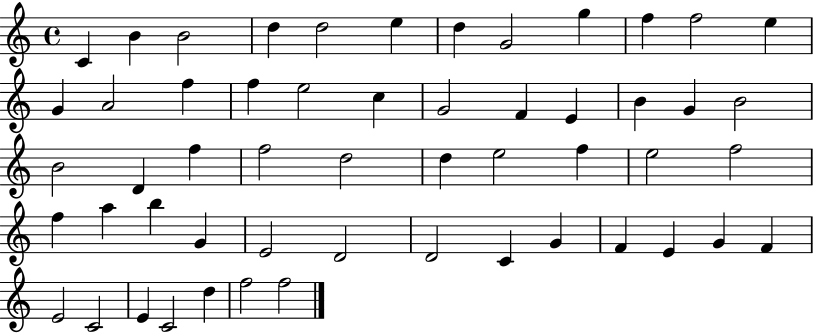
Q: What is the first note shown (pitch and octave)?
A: C4